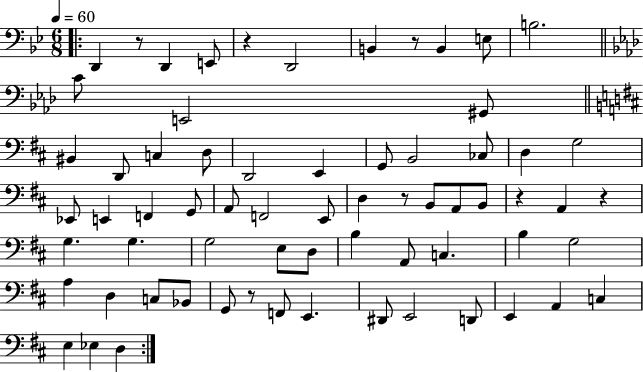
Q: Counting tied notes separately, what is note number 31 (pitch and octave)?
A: B2